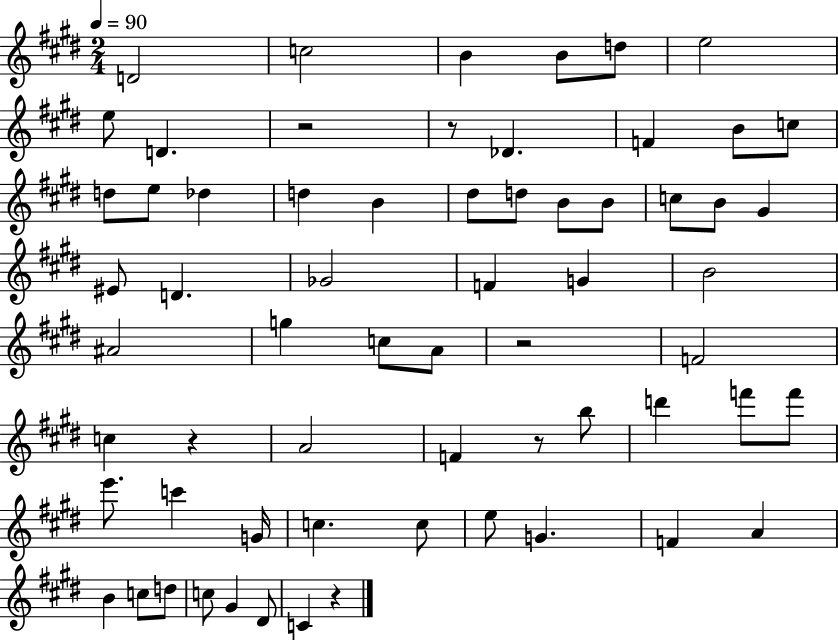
D4/h C5/h B4/q B4/e D5/e E5/h E5/e D4/q. R/h R/e Db4/q. F4/q B4/e C5/e D5/e E5/e Db5/q D5/q B4/q D#5/e D5/e B4/e B4/e C5/e B4/e G#4/q E#4/e D4/q. Gb4/h F4/q G4/q B4/h A#4/h G5/q C5/e A4/e R/h F4/h C5/q R/q A4/h F4/q R/e B5/e D6/q F6/e F6/e E6/e. C6/q G4/s C5/q. C5/e E5/e G4/q. F4/q A4/q B4/q C5/e D5/e C5/e G#4/q D#4/e C4/q R/q